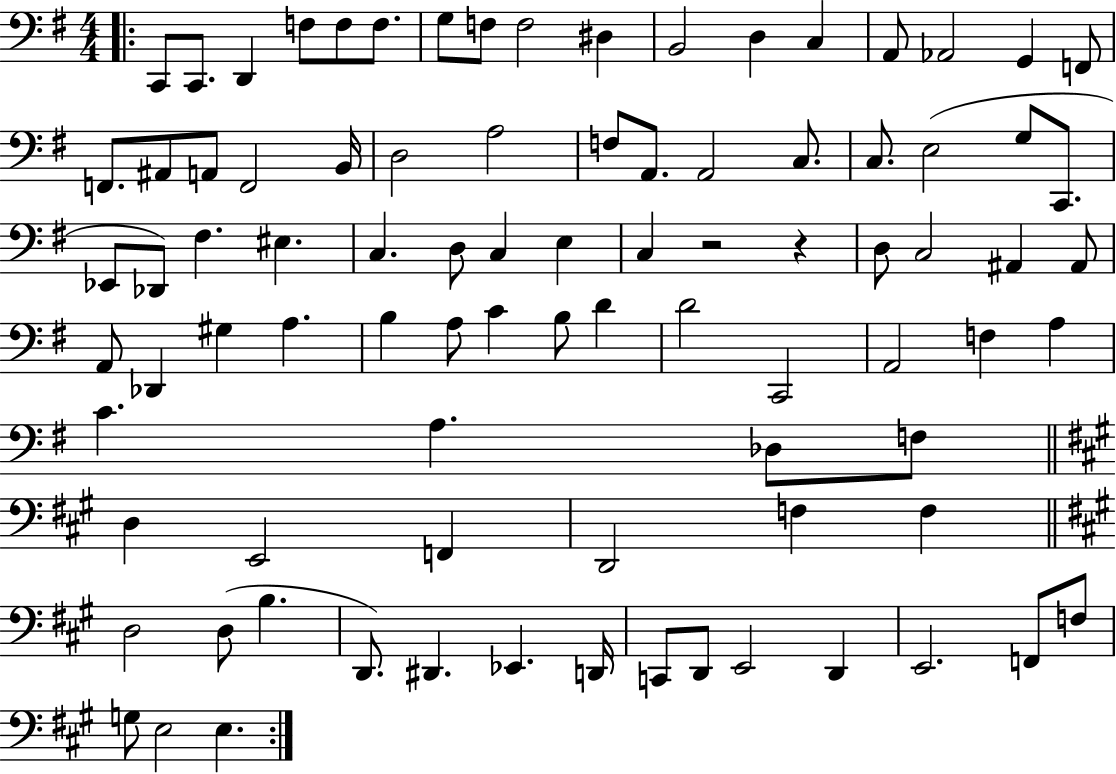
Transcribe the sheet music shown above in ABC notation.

X:1
T:
M:4/4
L:1/8
K:G clef=bass
|: C,, C,,3/2 D,,2 =F, =F, =F,3/2 | G, =F, =F,4 ^D,2 | B,,4 D,2 C,2 | A,, _A,,4 G,,2 =F,, |
=F,,3/2 ^A,, =A,, =F,,4 B,,/2 | D,4 A,4 | =F, A,,3/2 A,,4 C,3/2 | C,3/2 (E,4 G, C,,3/2 |
_E,, _D,,) F,3 ^E,3 | C,3 D, C,2 E,2 | C,2 z4 z2 | D, C,4 ^A,,2 ^A,, |
A,, _D,,2 ^G,2 A,3 | B,2 A, C2 B, D2 | D4 C,,4 | A,,4 =F,2 A,2 |
C3 A,3 _D, =F, ||
K:A clef=bass
D,2 E,,4 =F,,2 | D,,4 =F,2 =F,2 ||
K:A clef=bass
D,4 (D, B,3 | D,,3/2) ^D,,3 _E,,3 =D,,/2 | =C,, D,, E,,4 D,,2 | E,,6 =F,, =F, |
=G, E,4 E,3 :|